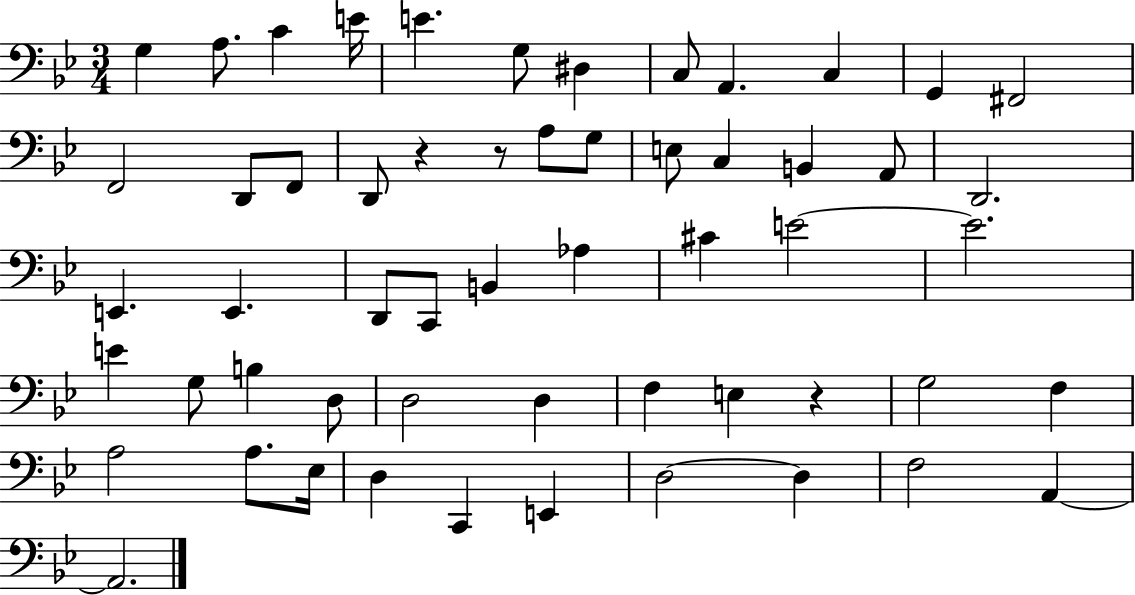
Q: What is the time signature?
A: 3/4